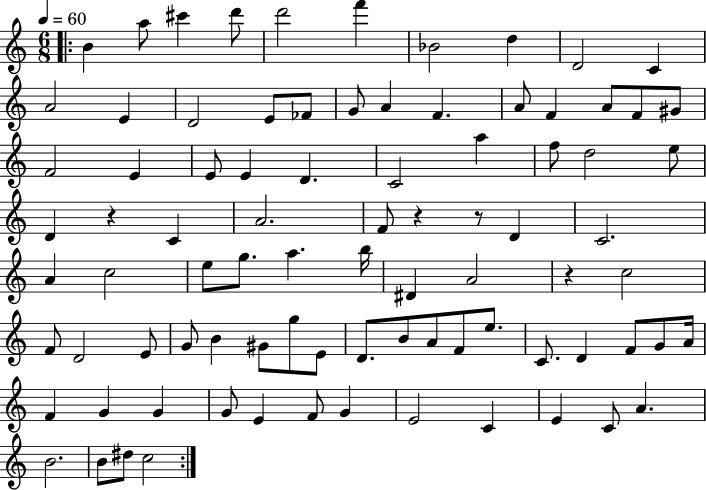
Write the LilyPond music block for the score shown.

{
  \clef treble
  \numericTimeSignature
  \time 6/8
  \key c \major
  \tempo 4 = 60
  \repeat volta 2 { \bar ".|:" b'4 a''8 cis'''4 d'''8 | d'''2 f'''4 | bes'2 d''4 | d'2 c'4 | \break a'2 e'4 | d'2 e'8 fes'8 | g'8 a'4 f'4. | a'8 f'4 a'8 f'8 gis'8 | \break f'2 e'4 | e'8 e'4 d'4. | c'2 a''4 | f''8 d''2 e''8 | \break d'4 r4 c'4 | a'2. | f'8 r4 r8 d'4 | c'2. | \break a'4 c''2 | e''8 g''8. a''4. b''16 | dis'4 a'2 | r4 c''2 | \break f'8 d'2 e'8 | g'8 b'4 gis'8 g''8 e'8 | d'8. b'8 a'8 f'8 e''8. | c'8. d'4 f'8 g'8 a'16 | \break f'4 g'4 g'4 | g'8 e'4 f'8 g'4 | e'2 c'4 | e'4 c'8 a'4. | \break b'2. | b'8 dis''8 c''2 | }
}